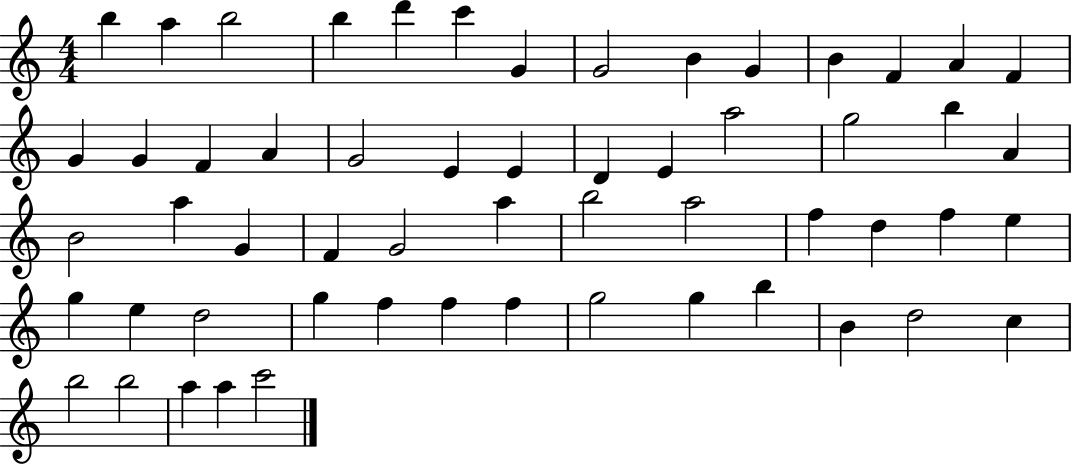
B5/q A5/q B5/h B5/q D6/q C6/q G4/q G4/h B4/q G4/q B4/q F4/q A4/q F4/q G4/q G4/q F4/q A4/q G4/h E4/q E4/q D4/q E4/q A5/h G5/h B5/q A4/q B4/h A5/q G4/q F4/q G4/h A5/q B5/h A5/h F5/q D5/q F5/q E5/q G5/q E5/q D5/h G5/q F5/q F5/q F5/q G5/h G5/q B5/q B4/q D5/h C5/q B5/h B5/h A5/q A5/q C6/h